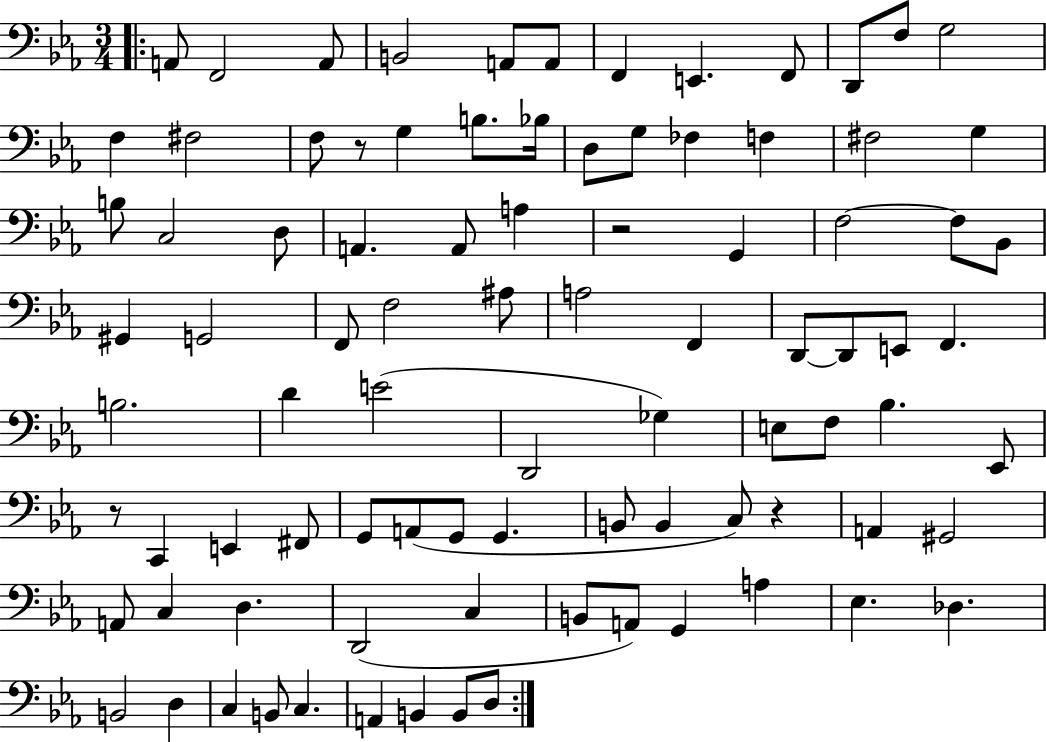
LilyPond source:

{
  \clef bass
  \numericTimeSignature
  \time 3/4
  \key ees \major
  \repeat volta 2 { \bar ".|:" a,8 f,2 a,8 | b,2 a,8 a,8 | f,4 e,4. f,8 | d,8 f8 g2 | \break f4 fis2 | f8 r8 g4 b8. bes16 | d8 g8 fes4 f4 | fis2 g4 | \break b8 c2 d8 | a,4. a,8 a4 | r2 g,4 | f2~ f8 bes,8 | \break gis,4 g,2 | f,8 f2 ais8 | a2 f,4 | d,8~ d,8 e,8 f,4. | \break b2. | d'4 e'2( | d,2 ges4) | e8 f8 bes4. ees,8 | \break r8 c,4 e,4 fis,8 | g,8 a,8( g,8 g,4. | b,8 b,4 c8) r4 | a,4 gis,2 | \break a,8 c4 d4. | d,2( c4 | b,8 a,8) g,4 a4 | ees4. des4. | \break b,2 d4 | c4 b,8 c4. | a,4 b,4 b,8 d8 | }
}